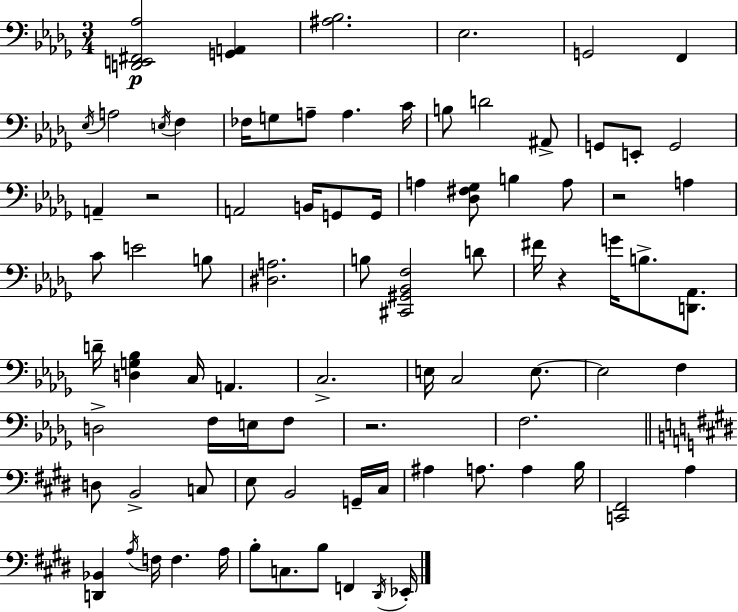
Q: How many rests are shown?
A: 4